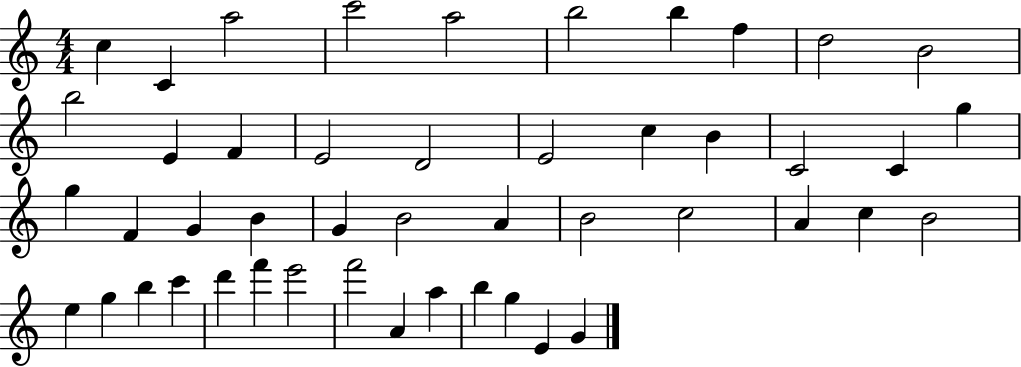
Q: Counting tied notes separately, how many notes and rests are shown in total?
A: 47